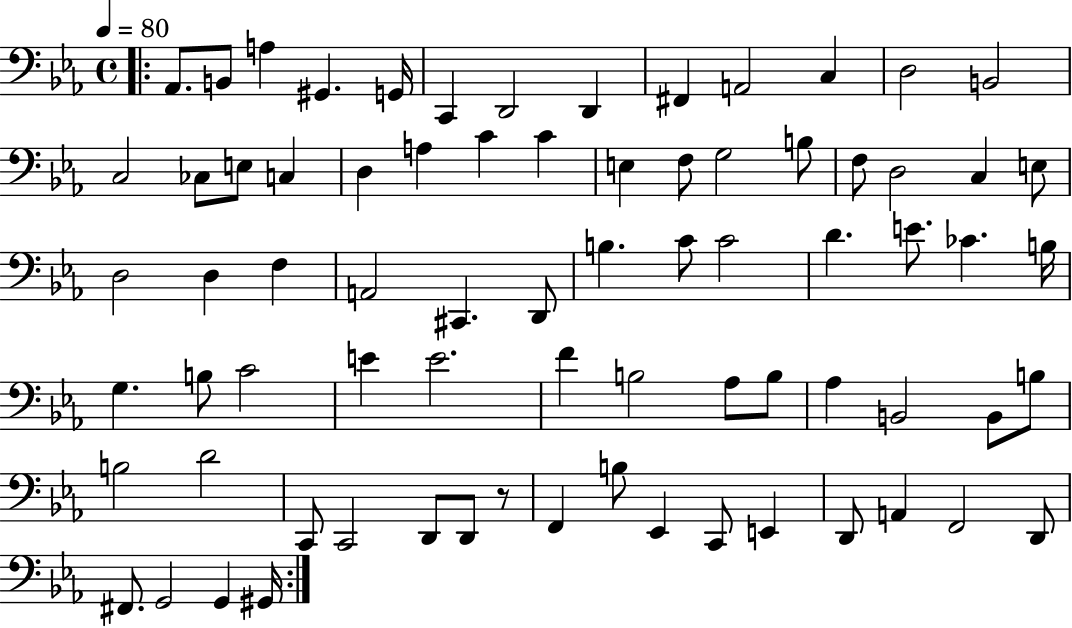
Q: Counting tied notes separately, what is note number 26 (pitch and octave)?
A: F3